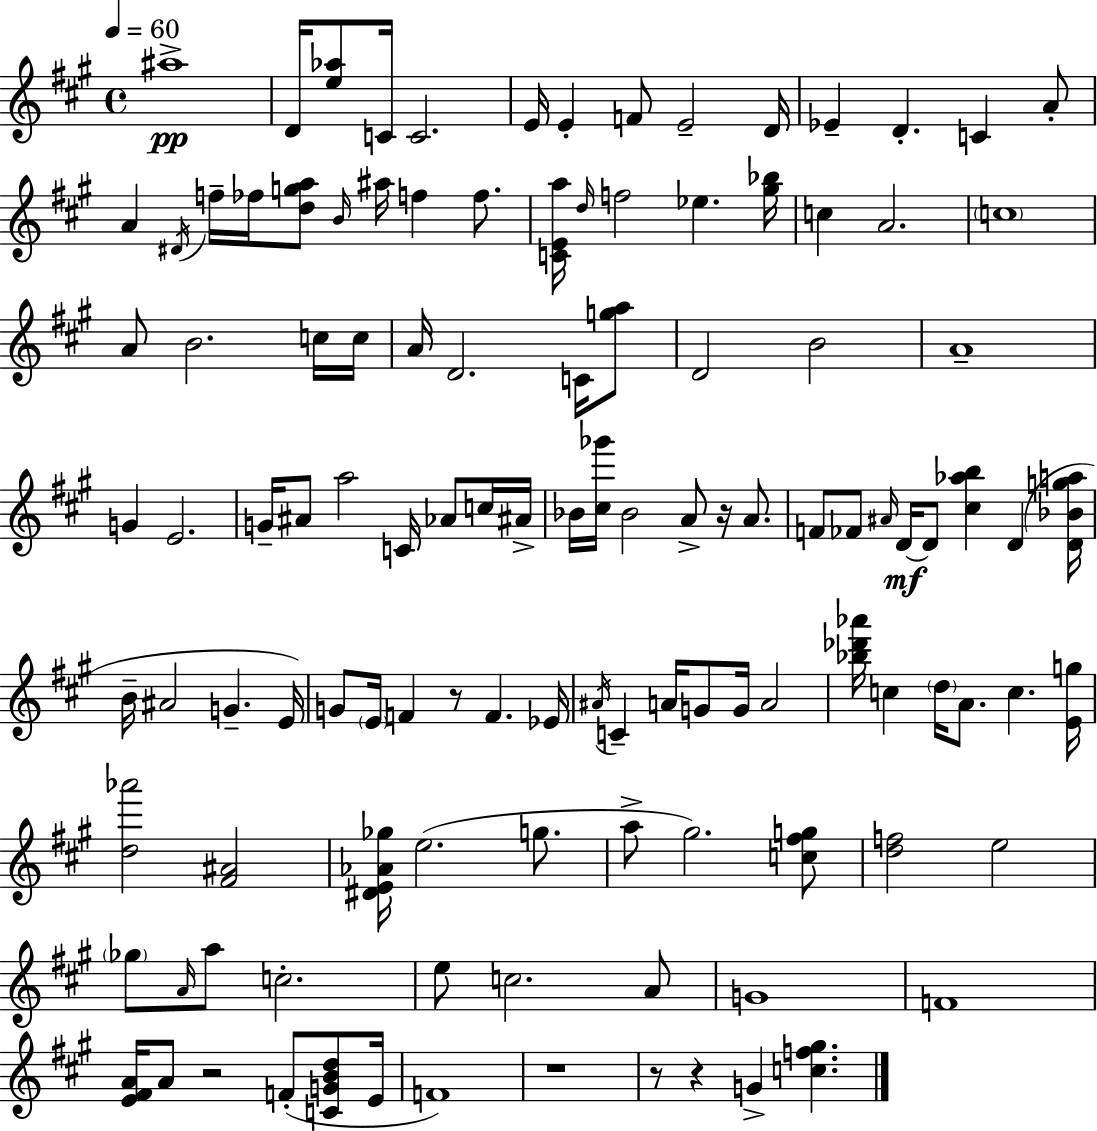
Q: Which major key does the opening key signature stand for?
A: A major